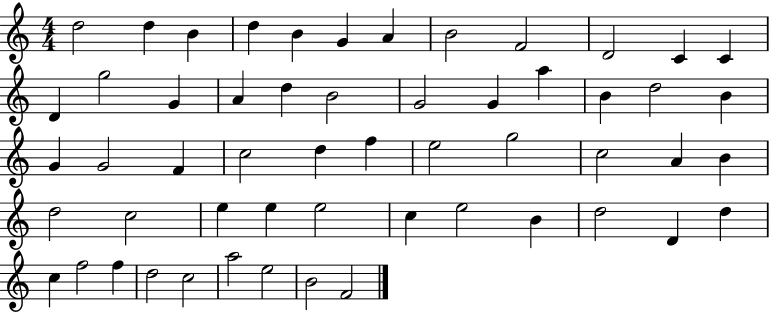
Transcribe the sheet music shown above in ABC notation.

X:1
T:
M:4/4
L:1/8
K:C
d4 d2 B2 | d2 B2 G2 A2 | B4 F4 | D4 C2 C2 |
D2 g4 G2 | A2 d2 B4 | G4 G2 a2 | B2 d4 B2 |
G2 G4 F2 | c4 d2 f2 | e4 g4 | c4 A2 B2 |
d4 c4 | e2 e2 e4 | c2 e4 B2 | d4 D2 d2 |
c2 f4 f2 | d4 c4 | a4 e4 | B4 F4 |]